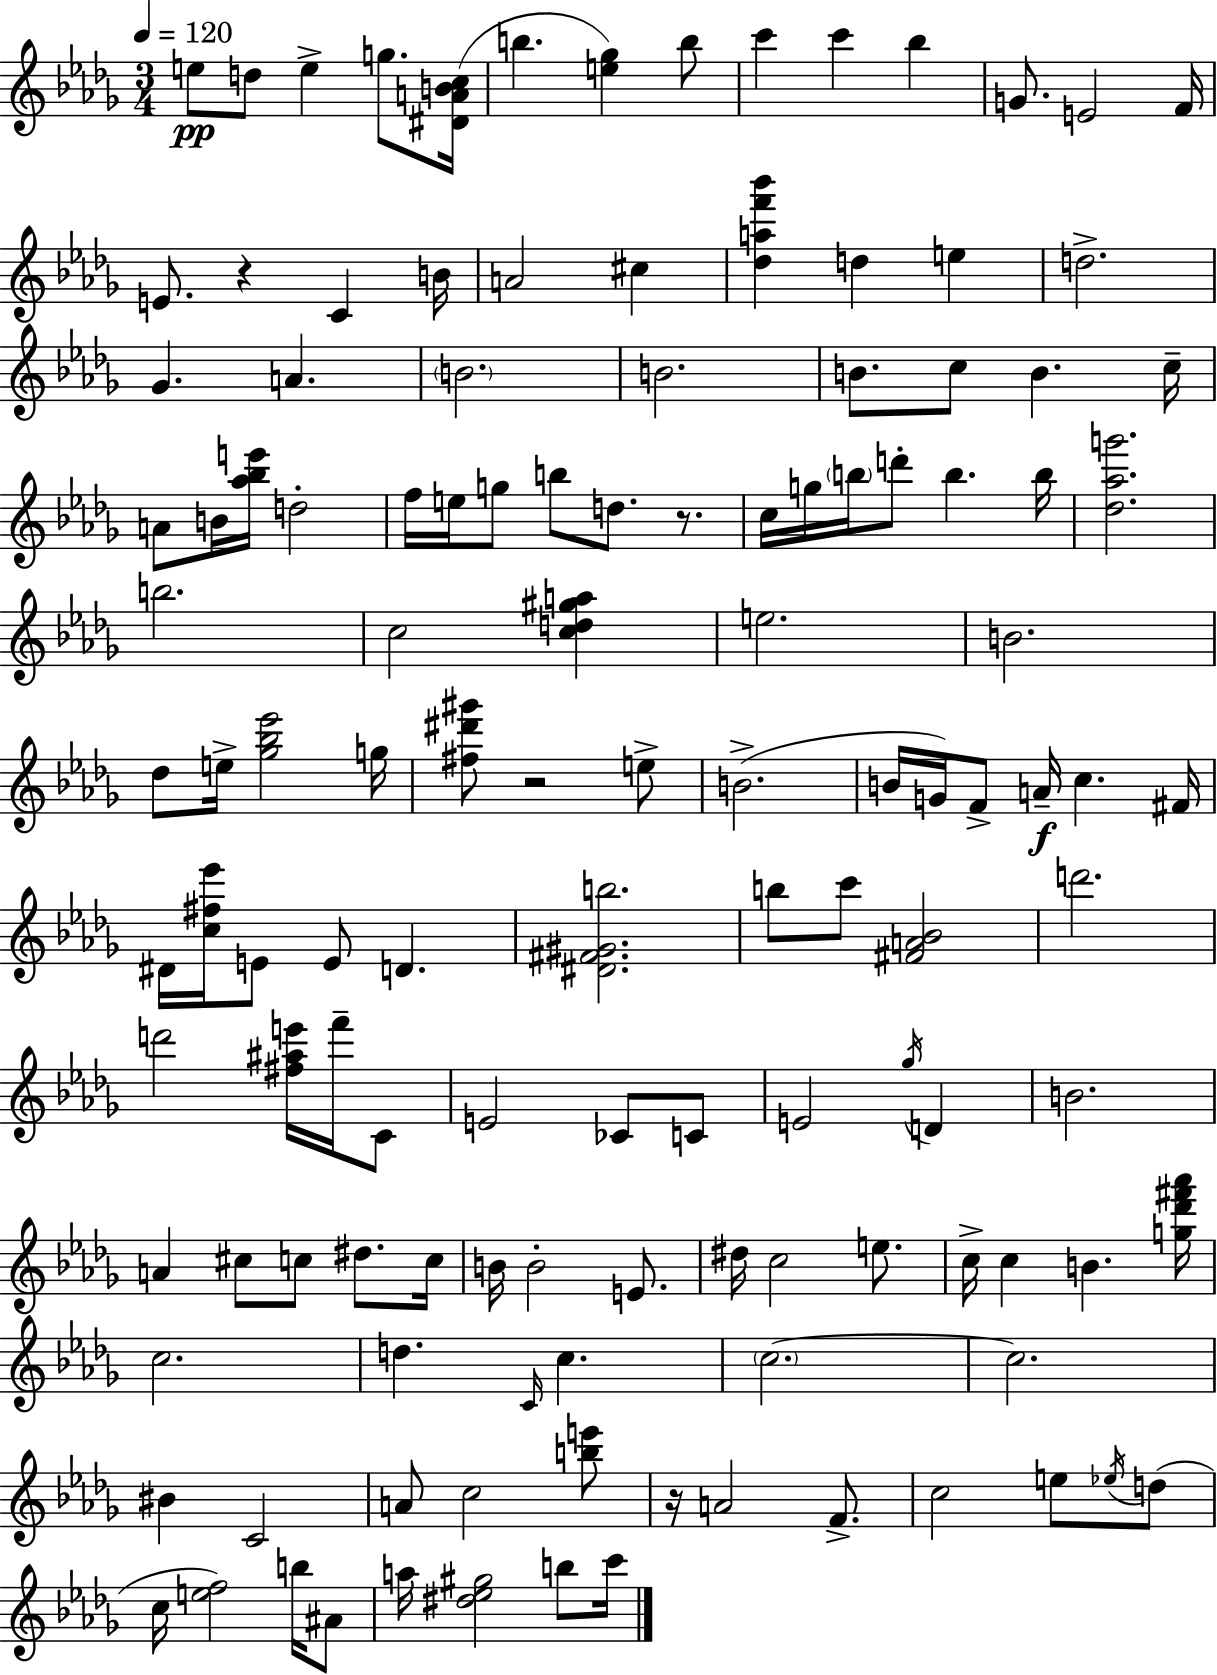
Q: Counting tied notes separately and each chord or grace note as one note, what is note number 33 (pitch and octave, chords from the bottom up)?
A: B4